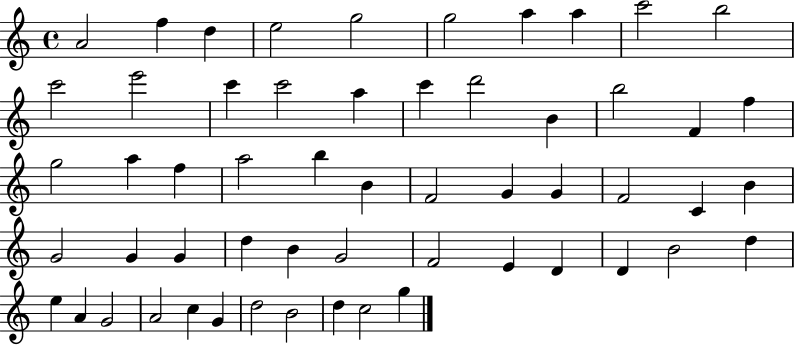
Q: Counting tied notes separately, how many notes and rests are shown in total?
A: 56